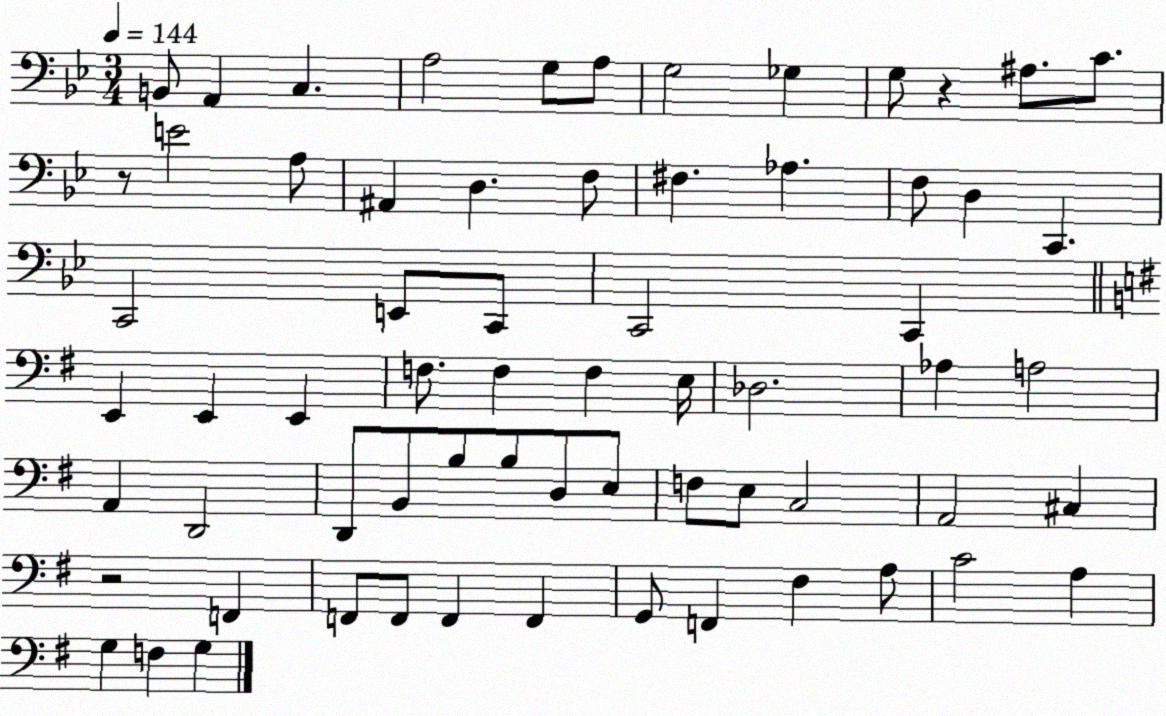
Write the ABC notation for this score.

X:1
T:
M:3/4
L:1/8
Q:1/4=144
K:Bb clef=bass
=B,, A,,2 C,3 | A,4 G, A, | G,4 _G,2 | G, z2 ^A,3/2 C3/2 |
z =E4 A, | ^A,,2 D,3 F, | ^F,3 _A,3 | F, D,2 C,,3 |
C,,4 =E,, C,, | C,,4 C,,2 ||
K:Em clef=bass
E,,2 E,,2 E,,2 | =F,3/2 =F,2 =F,2 E,/2 | _D,6 | _A,2 =A,4 |
A,,2 D,,4 | D,, B,, B, B, D, E, | =F, E, C,4 | A,,4 ^C,2 |
z4 =F,,2 | =F,, =F,, =F,,2 =F,,2 | G,, =F,,2 ^F,2 A, | C4 A,2 |
G,2 =F,2 G,2 |]